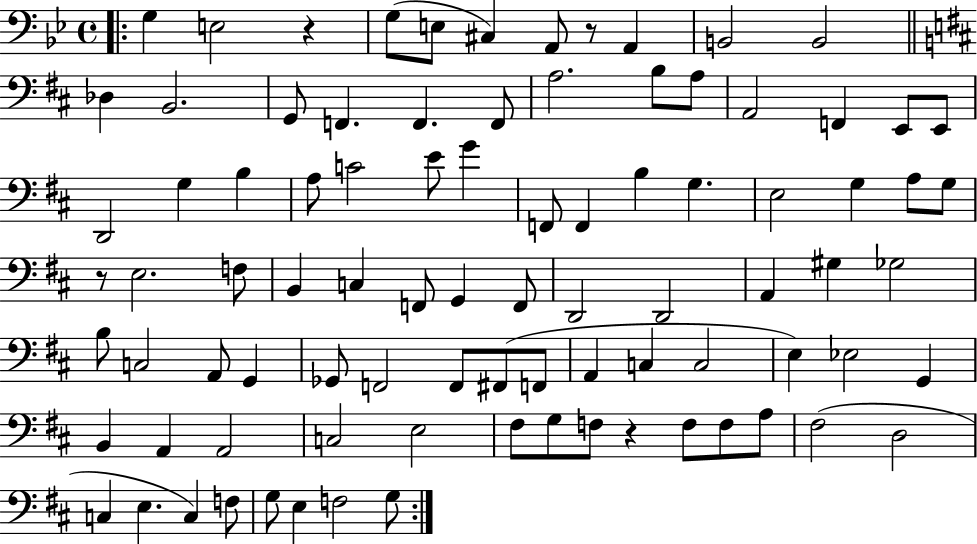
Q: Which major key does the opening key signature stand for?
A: Bb major